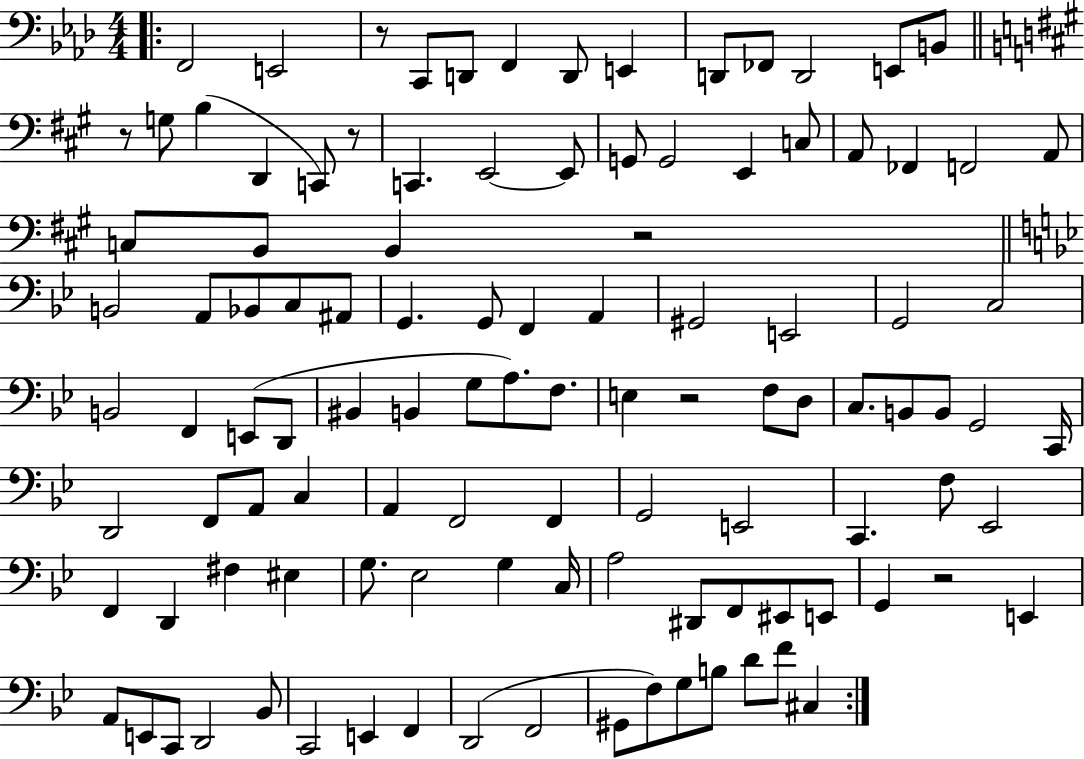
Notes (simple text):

F2/h E2/h R/e C2/e D2/e F2/q D2/e E2/q D2/e Fb2/e D2/h E2/e B2/e R/e G3/e B3/q D2/q C2/e R/e C2/q. E2/h E2/e G2/e G2/h E2/q C3/e A2/e Fb2/q F2/h A2/e C3/e B2/e B2/q R/h B2/h A2/e Bb2/e C3/e A#2/e G2/q. G2/e F2/q A2/q G#2/h E2/h G2/h C3/h B2/h F2/q E2/e D2/e B#2/q B2/q G3/e A3/e. F3/e. E3/q R/h F3/e D3/e C3/e. B2/e B2/e G2/h C2/s D2/h F2/e A2/e C3/q A2/q F2/h F2/q G2/h E2/h C2/q. F3/e Eb2/h F2/q D2/q F#3/q E#3/q G3/e. Eb3/h G3/q C3/s A3/h D#2/e F2/e E#2/e E2/e G2/q R/h E2/q A2/e E2/e C2/e D2/h Bb2/e C2/h E2/q F2/q D2/h F2/h G#2/e F3/e G3/e B3/e D4/e F4/e C#3/q